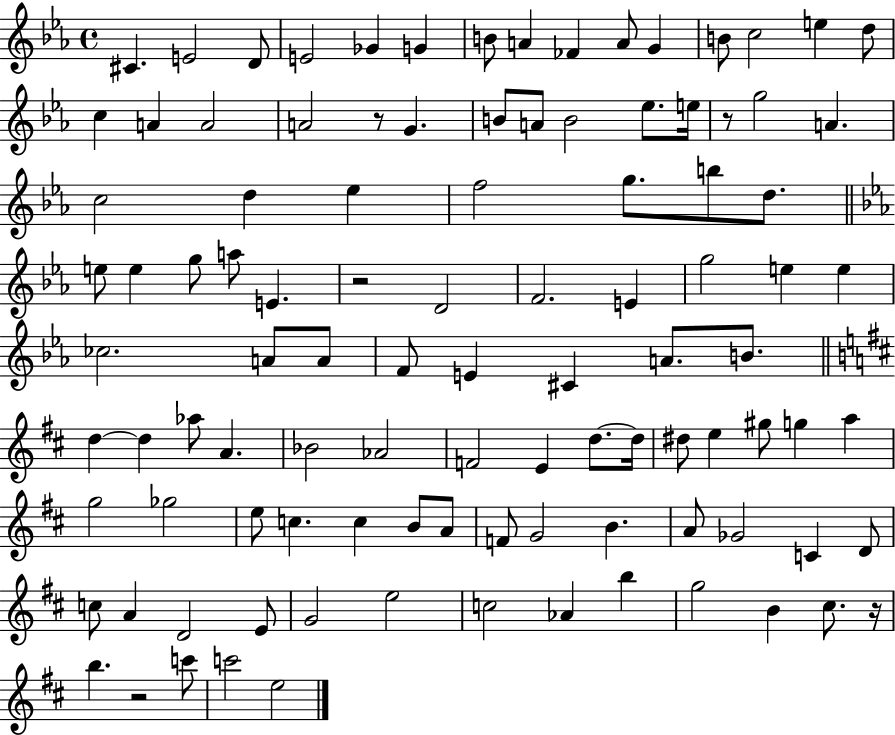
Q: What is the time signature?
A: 4/4